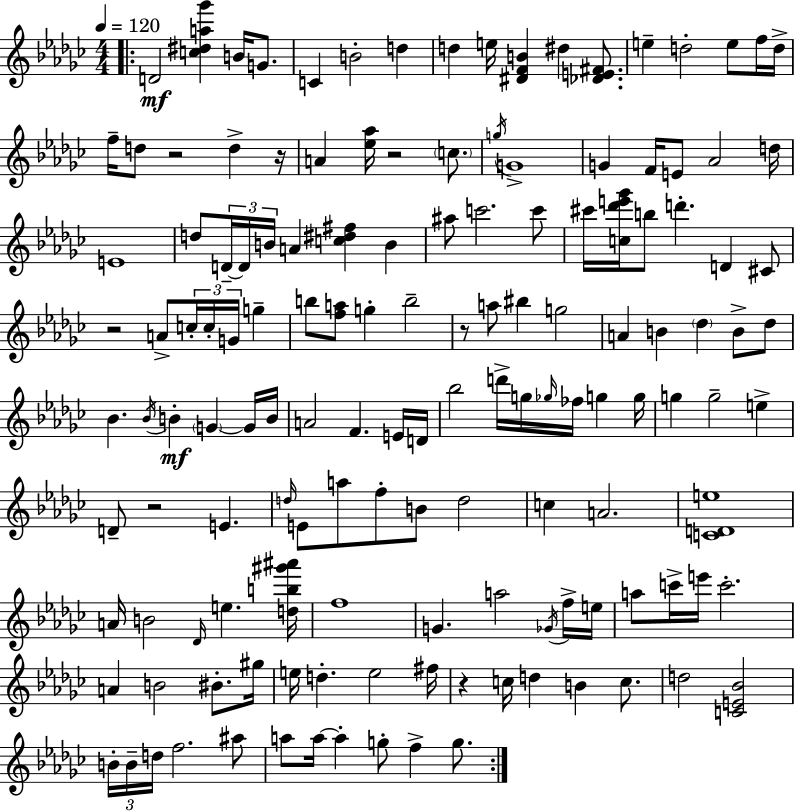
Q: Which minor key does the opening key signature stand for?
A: Eb minor